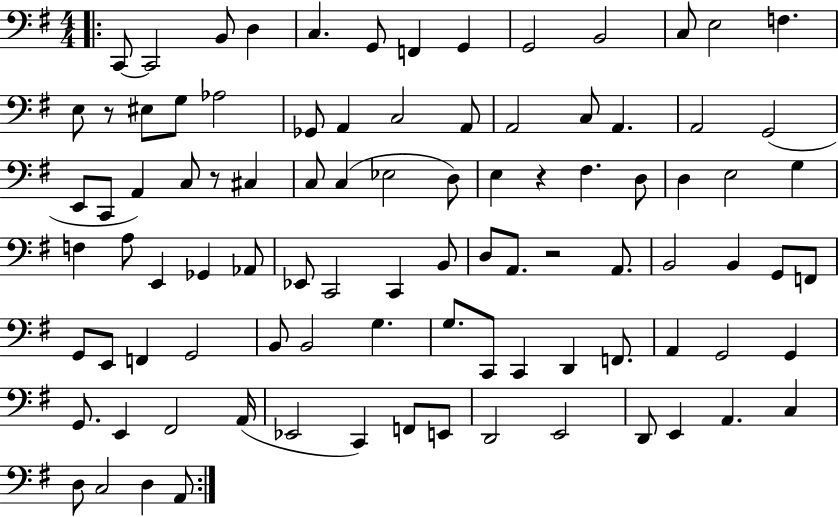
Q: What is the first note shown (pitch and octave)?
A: C2